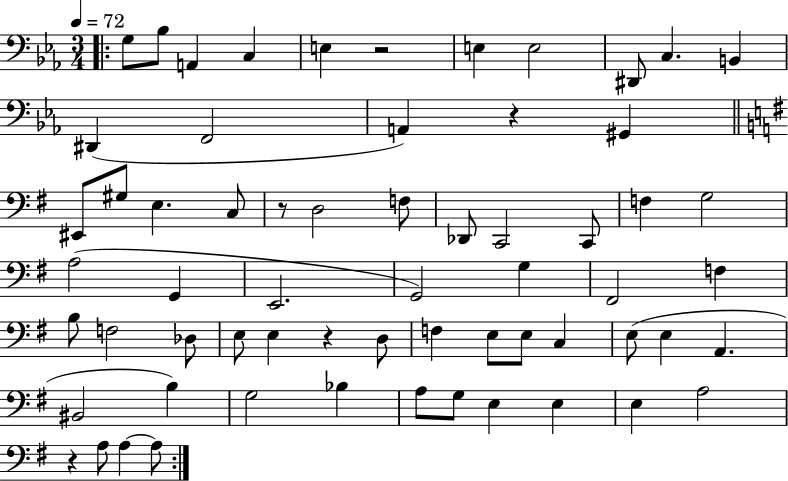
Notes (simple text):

G3/e Bb3/e A2/q C3/q E3/q R/h E3/q E3/h D#2/e C3/q. B2/q D#2/q F2/h A2/q R/q G#2/q E#2/e G#3/e E3/q. C3/e R/e D3/h F3/e Db2/e C2/h C2/e F3/q G3/h A3/h G2/q E2/h. G2/h G3/q F#2/h F3/q B3/e F3/h Db3/e E3/e E3/q R/q D3/e F3/q E3/e E3/e C3/q E3/e E3/q A2/q. B#2/h B3/q G3/h Bb3/q A3/e G3/e E3/q E3/q E3/q A3/h R/q A3/e A3/q A3/e